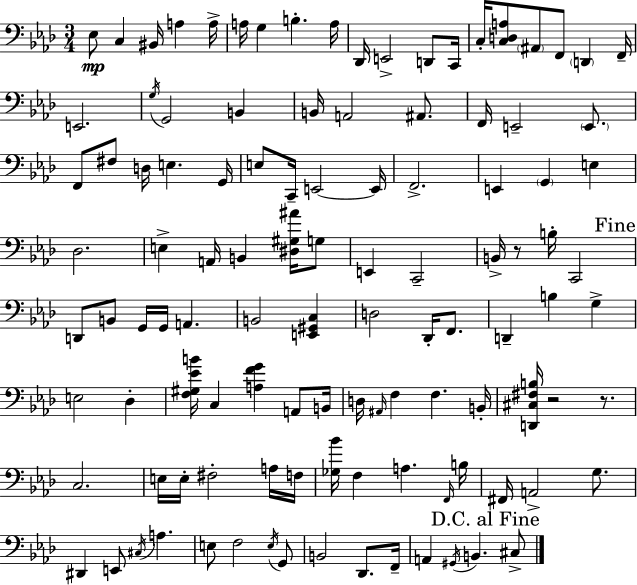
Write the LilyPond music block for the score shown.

{
  \clef bass
  \numericTimeSignature
  \time 3/4
  \key f \minor
  ees8\mp c4 bis,16 a4 a16-> | a16 g4 b4.-. a16 | des,16 e,2-> d,8 c,16 | c16-. <c d a>8 \parenthesize ais,8 f,8 \parenthesize d,4 f,16-- | \break e,2. | \acciaccatura { g16 } g,2 b,4 | b,16 a,2 ais,8. | f,16 e,2-- \parenthesize e,8. | \break f,8 fis8 d16 e4. g,16 | e8 c,16-- e,2~ e,16 | f,2.-> | e,4 \parenthesize g,4 e4 | \break des2. | e4-> a,16 b,4 <dis gis ais'>16 g8 | e,4 c,2-- | b,16-> r8 b16-. c,2 | \break \once \override Score.RehearsalMark.break-visibility = #begin-of-line-invisible \once \override Score.RehearsalMark.self-alignment-X = #RIGHT \mark "Fine" d,8 b,8 g,16 g,16 a,4. | b,2 <e, gis, c>4 | d2 des,16-. f,8. | d,4-- b4 g4-> | \break e2 des4-. | <f gis ees' b'>16 c4 <a f' g'>4 a,8 b,16 | d16 \grace { ais,16 } f4 f4. b,16-. | <d, cis fis b>16 r2 r8. | \break c2. | e16 e16-. fis2-. a16 f16 | <ges bes'>16 f4 a4. \grace { f,16 } b16 | fis,16 a,2-> g8. | \break dis,4 e,8 \acciaccatura { cis16 } a4. | e8 f2 \acciaccatura { e16 } g,8 | b,2 des,8. f,16-- | a,4 \acciaccatura { gis,16 } b,4. cis8-> | \break \once \override Score.RehearsalMark.break-visibility = #begin-of-line-invisible \once \override Score.RehearsalMark.self-alignment-X = #RIGHT \mark "D.C. al Fine" \bar "|."
}